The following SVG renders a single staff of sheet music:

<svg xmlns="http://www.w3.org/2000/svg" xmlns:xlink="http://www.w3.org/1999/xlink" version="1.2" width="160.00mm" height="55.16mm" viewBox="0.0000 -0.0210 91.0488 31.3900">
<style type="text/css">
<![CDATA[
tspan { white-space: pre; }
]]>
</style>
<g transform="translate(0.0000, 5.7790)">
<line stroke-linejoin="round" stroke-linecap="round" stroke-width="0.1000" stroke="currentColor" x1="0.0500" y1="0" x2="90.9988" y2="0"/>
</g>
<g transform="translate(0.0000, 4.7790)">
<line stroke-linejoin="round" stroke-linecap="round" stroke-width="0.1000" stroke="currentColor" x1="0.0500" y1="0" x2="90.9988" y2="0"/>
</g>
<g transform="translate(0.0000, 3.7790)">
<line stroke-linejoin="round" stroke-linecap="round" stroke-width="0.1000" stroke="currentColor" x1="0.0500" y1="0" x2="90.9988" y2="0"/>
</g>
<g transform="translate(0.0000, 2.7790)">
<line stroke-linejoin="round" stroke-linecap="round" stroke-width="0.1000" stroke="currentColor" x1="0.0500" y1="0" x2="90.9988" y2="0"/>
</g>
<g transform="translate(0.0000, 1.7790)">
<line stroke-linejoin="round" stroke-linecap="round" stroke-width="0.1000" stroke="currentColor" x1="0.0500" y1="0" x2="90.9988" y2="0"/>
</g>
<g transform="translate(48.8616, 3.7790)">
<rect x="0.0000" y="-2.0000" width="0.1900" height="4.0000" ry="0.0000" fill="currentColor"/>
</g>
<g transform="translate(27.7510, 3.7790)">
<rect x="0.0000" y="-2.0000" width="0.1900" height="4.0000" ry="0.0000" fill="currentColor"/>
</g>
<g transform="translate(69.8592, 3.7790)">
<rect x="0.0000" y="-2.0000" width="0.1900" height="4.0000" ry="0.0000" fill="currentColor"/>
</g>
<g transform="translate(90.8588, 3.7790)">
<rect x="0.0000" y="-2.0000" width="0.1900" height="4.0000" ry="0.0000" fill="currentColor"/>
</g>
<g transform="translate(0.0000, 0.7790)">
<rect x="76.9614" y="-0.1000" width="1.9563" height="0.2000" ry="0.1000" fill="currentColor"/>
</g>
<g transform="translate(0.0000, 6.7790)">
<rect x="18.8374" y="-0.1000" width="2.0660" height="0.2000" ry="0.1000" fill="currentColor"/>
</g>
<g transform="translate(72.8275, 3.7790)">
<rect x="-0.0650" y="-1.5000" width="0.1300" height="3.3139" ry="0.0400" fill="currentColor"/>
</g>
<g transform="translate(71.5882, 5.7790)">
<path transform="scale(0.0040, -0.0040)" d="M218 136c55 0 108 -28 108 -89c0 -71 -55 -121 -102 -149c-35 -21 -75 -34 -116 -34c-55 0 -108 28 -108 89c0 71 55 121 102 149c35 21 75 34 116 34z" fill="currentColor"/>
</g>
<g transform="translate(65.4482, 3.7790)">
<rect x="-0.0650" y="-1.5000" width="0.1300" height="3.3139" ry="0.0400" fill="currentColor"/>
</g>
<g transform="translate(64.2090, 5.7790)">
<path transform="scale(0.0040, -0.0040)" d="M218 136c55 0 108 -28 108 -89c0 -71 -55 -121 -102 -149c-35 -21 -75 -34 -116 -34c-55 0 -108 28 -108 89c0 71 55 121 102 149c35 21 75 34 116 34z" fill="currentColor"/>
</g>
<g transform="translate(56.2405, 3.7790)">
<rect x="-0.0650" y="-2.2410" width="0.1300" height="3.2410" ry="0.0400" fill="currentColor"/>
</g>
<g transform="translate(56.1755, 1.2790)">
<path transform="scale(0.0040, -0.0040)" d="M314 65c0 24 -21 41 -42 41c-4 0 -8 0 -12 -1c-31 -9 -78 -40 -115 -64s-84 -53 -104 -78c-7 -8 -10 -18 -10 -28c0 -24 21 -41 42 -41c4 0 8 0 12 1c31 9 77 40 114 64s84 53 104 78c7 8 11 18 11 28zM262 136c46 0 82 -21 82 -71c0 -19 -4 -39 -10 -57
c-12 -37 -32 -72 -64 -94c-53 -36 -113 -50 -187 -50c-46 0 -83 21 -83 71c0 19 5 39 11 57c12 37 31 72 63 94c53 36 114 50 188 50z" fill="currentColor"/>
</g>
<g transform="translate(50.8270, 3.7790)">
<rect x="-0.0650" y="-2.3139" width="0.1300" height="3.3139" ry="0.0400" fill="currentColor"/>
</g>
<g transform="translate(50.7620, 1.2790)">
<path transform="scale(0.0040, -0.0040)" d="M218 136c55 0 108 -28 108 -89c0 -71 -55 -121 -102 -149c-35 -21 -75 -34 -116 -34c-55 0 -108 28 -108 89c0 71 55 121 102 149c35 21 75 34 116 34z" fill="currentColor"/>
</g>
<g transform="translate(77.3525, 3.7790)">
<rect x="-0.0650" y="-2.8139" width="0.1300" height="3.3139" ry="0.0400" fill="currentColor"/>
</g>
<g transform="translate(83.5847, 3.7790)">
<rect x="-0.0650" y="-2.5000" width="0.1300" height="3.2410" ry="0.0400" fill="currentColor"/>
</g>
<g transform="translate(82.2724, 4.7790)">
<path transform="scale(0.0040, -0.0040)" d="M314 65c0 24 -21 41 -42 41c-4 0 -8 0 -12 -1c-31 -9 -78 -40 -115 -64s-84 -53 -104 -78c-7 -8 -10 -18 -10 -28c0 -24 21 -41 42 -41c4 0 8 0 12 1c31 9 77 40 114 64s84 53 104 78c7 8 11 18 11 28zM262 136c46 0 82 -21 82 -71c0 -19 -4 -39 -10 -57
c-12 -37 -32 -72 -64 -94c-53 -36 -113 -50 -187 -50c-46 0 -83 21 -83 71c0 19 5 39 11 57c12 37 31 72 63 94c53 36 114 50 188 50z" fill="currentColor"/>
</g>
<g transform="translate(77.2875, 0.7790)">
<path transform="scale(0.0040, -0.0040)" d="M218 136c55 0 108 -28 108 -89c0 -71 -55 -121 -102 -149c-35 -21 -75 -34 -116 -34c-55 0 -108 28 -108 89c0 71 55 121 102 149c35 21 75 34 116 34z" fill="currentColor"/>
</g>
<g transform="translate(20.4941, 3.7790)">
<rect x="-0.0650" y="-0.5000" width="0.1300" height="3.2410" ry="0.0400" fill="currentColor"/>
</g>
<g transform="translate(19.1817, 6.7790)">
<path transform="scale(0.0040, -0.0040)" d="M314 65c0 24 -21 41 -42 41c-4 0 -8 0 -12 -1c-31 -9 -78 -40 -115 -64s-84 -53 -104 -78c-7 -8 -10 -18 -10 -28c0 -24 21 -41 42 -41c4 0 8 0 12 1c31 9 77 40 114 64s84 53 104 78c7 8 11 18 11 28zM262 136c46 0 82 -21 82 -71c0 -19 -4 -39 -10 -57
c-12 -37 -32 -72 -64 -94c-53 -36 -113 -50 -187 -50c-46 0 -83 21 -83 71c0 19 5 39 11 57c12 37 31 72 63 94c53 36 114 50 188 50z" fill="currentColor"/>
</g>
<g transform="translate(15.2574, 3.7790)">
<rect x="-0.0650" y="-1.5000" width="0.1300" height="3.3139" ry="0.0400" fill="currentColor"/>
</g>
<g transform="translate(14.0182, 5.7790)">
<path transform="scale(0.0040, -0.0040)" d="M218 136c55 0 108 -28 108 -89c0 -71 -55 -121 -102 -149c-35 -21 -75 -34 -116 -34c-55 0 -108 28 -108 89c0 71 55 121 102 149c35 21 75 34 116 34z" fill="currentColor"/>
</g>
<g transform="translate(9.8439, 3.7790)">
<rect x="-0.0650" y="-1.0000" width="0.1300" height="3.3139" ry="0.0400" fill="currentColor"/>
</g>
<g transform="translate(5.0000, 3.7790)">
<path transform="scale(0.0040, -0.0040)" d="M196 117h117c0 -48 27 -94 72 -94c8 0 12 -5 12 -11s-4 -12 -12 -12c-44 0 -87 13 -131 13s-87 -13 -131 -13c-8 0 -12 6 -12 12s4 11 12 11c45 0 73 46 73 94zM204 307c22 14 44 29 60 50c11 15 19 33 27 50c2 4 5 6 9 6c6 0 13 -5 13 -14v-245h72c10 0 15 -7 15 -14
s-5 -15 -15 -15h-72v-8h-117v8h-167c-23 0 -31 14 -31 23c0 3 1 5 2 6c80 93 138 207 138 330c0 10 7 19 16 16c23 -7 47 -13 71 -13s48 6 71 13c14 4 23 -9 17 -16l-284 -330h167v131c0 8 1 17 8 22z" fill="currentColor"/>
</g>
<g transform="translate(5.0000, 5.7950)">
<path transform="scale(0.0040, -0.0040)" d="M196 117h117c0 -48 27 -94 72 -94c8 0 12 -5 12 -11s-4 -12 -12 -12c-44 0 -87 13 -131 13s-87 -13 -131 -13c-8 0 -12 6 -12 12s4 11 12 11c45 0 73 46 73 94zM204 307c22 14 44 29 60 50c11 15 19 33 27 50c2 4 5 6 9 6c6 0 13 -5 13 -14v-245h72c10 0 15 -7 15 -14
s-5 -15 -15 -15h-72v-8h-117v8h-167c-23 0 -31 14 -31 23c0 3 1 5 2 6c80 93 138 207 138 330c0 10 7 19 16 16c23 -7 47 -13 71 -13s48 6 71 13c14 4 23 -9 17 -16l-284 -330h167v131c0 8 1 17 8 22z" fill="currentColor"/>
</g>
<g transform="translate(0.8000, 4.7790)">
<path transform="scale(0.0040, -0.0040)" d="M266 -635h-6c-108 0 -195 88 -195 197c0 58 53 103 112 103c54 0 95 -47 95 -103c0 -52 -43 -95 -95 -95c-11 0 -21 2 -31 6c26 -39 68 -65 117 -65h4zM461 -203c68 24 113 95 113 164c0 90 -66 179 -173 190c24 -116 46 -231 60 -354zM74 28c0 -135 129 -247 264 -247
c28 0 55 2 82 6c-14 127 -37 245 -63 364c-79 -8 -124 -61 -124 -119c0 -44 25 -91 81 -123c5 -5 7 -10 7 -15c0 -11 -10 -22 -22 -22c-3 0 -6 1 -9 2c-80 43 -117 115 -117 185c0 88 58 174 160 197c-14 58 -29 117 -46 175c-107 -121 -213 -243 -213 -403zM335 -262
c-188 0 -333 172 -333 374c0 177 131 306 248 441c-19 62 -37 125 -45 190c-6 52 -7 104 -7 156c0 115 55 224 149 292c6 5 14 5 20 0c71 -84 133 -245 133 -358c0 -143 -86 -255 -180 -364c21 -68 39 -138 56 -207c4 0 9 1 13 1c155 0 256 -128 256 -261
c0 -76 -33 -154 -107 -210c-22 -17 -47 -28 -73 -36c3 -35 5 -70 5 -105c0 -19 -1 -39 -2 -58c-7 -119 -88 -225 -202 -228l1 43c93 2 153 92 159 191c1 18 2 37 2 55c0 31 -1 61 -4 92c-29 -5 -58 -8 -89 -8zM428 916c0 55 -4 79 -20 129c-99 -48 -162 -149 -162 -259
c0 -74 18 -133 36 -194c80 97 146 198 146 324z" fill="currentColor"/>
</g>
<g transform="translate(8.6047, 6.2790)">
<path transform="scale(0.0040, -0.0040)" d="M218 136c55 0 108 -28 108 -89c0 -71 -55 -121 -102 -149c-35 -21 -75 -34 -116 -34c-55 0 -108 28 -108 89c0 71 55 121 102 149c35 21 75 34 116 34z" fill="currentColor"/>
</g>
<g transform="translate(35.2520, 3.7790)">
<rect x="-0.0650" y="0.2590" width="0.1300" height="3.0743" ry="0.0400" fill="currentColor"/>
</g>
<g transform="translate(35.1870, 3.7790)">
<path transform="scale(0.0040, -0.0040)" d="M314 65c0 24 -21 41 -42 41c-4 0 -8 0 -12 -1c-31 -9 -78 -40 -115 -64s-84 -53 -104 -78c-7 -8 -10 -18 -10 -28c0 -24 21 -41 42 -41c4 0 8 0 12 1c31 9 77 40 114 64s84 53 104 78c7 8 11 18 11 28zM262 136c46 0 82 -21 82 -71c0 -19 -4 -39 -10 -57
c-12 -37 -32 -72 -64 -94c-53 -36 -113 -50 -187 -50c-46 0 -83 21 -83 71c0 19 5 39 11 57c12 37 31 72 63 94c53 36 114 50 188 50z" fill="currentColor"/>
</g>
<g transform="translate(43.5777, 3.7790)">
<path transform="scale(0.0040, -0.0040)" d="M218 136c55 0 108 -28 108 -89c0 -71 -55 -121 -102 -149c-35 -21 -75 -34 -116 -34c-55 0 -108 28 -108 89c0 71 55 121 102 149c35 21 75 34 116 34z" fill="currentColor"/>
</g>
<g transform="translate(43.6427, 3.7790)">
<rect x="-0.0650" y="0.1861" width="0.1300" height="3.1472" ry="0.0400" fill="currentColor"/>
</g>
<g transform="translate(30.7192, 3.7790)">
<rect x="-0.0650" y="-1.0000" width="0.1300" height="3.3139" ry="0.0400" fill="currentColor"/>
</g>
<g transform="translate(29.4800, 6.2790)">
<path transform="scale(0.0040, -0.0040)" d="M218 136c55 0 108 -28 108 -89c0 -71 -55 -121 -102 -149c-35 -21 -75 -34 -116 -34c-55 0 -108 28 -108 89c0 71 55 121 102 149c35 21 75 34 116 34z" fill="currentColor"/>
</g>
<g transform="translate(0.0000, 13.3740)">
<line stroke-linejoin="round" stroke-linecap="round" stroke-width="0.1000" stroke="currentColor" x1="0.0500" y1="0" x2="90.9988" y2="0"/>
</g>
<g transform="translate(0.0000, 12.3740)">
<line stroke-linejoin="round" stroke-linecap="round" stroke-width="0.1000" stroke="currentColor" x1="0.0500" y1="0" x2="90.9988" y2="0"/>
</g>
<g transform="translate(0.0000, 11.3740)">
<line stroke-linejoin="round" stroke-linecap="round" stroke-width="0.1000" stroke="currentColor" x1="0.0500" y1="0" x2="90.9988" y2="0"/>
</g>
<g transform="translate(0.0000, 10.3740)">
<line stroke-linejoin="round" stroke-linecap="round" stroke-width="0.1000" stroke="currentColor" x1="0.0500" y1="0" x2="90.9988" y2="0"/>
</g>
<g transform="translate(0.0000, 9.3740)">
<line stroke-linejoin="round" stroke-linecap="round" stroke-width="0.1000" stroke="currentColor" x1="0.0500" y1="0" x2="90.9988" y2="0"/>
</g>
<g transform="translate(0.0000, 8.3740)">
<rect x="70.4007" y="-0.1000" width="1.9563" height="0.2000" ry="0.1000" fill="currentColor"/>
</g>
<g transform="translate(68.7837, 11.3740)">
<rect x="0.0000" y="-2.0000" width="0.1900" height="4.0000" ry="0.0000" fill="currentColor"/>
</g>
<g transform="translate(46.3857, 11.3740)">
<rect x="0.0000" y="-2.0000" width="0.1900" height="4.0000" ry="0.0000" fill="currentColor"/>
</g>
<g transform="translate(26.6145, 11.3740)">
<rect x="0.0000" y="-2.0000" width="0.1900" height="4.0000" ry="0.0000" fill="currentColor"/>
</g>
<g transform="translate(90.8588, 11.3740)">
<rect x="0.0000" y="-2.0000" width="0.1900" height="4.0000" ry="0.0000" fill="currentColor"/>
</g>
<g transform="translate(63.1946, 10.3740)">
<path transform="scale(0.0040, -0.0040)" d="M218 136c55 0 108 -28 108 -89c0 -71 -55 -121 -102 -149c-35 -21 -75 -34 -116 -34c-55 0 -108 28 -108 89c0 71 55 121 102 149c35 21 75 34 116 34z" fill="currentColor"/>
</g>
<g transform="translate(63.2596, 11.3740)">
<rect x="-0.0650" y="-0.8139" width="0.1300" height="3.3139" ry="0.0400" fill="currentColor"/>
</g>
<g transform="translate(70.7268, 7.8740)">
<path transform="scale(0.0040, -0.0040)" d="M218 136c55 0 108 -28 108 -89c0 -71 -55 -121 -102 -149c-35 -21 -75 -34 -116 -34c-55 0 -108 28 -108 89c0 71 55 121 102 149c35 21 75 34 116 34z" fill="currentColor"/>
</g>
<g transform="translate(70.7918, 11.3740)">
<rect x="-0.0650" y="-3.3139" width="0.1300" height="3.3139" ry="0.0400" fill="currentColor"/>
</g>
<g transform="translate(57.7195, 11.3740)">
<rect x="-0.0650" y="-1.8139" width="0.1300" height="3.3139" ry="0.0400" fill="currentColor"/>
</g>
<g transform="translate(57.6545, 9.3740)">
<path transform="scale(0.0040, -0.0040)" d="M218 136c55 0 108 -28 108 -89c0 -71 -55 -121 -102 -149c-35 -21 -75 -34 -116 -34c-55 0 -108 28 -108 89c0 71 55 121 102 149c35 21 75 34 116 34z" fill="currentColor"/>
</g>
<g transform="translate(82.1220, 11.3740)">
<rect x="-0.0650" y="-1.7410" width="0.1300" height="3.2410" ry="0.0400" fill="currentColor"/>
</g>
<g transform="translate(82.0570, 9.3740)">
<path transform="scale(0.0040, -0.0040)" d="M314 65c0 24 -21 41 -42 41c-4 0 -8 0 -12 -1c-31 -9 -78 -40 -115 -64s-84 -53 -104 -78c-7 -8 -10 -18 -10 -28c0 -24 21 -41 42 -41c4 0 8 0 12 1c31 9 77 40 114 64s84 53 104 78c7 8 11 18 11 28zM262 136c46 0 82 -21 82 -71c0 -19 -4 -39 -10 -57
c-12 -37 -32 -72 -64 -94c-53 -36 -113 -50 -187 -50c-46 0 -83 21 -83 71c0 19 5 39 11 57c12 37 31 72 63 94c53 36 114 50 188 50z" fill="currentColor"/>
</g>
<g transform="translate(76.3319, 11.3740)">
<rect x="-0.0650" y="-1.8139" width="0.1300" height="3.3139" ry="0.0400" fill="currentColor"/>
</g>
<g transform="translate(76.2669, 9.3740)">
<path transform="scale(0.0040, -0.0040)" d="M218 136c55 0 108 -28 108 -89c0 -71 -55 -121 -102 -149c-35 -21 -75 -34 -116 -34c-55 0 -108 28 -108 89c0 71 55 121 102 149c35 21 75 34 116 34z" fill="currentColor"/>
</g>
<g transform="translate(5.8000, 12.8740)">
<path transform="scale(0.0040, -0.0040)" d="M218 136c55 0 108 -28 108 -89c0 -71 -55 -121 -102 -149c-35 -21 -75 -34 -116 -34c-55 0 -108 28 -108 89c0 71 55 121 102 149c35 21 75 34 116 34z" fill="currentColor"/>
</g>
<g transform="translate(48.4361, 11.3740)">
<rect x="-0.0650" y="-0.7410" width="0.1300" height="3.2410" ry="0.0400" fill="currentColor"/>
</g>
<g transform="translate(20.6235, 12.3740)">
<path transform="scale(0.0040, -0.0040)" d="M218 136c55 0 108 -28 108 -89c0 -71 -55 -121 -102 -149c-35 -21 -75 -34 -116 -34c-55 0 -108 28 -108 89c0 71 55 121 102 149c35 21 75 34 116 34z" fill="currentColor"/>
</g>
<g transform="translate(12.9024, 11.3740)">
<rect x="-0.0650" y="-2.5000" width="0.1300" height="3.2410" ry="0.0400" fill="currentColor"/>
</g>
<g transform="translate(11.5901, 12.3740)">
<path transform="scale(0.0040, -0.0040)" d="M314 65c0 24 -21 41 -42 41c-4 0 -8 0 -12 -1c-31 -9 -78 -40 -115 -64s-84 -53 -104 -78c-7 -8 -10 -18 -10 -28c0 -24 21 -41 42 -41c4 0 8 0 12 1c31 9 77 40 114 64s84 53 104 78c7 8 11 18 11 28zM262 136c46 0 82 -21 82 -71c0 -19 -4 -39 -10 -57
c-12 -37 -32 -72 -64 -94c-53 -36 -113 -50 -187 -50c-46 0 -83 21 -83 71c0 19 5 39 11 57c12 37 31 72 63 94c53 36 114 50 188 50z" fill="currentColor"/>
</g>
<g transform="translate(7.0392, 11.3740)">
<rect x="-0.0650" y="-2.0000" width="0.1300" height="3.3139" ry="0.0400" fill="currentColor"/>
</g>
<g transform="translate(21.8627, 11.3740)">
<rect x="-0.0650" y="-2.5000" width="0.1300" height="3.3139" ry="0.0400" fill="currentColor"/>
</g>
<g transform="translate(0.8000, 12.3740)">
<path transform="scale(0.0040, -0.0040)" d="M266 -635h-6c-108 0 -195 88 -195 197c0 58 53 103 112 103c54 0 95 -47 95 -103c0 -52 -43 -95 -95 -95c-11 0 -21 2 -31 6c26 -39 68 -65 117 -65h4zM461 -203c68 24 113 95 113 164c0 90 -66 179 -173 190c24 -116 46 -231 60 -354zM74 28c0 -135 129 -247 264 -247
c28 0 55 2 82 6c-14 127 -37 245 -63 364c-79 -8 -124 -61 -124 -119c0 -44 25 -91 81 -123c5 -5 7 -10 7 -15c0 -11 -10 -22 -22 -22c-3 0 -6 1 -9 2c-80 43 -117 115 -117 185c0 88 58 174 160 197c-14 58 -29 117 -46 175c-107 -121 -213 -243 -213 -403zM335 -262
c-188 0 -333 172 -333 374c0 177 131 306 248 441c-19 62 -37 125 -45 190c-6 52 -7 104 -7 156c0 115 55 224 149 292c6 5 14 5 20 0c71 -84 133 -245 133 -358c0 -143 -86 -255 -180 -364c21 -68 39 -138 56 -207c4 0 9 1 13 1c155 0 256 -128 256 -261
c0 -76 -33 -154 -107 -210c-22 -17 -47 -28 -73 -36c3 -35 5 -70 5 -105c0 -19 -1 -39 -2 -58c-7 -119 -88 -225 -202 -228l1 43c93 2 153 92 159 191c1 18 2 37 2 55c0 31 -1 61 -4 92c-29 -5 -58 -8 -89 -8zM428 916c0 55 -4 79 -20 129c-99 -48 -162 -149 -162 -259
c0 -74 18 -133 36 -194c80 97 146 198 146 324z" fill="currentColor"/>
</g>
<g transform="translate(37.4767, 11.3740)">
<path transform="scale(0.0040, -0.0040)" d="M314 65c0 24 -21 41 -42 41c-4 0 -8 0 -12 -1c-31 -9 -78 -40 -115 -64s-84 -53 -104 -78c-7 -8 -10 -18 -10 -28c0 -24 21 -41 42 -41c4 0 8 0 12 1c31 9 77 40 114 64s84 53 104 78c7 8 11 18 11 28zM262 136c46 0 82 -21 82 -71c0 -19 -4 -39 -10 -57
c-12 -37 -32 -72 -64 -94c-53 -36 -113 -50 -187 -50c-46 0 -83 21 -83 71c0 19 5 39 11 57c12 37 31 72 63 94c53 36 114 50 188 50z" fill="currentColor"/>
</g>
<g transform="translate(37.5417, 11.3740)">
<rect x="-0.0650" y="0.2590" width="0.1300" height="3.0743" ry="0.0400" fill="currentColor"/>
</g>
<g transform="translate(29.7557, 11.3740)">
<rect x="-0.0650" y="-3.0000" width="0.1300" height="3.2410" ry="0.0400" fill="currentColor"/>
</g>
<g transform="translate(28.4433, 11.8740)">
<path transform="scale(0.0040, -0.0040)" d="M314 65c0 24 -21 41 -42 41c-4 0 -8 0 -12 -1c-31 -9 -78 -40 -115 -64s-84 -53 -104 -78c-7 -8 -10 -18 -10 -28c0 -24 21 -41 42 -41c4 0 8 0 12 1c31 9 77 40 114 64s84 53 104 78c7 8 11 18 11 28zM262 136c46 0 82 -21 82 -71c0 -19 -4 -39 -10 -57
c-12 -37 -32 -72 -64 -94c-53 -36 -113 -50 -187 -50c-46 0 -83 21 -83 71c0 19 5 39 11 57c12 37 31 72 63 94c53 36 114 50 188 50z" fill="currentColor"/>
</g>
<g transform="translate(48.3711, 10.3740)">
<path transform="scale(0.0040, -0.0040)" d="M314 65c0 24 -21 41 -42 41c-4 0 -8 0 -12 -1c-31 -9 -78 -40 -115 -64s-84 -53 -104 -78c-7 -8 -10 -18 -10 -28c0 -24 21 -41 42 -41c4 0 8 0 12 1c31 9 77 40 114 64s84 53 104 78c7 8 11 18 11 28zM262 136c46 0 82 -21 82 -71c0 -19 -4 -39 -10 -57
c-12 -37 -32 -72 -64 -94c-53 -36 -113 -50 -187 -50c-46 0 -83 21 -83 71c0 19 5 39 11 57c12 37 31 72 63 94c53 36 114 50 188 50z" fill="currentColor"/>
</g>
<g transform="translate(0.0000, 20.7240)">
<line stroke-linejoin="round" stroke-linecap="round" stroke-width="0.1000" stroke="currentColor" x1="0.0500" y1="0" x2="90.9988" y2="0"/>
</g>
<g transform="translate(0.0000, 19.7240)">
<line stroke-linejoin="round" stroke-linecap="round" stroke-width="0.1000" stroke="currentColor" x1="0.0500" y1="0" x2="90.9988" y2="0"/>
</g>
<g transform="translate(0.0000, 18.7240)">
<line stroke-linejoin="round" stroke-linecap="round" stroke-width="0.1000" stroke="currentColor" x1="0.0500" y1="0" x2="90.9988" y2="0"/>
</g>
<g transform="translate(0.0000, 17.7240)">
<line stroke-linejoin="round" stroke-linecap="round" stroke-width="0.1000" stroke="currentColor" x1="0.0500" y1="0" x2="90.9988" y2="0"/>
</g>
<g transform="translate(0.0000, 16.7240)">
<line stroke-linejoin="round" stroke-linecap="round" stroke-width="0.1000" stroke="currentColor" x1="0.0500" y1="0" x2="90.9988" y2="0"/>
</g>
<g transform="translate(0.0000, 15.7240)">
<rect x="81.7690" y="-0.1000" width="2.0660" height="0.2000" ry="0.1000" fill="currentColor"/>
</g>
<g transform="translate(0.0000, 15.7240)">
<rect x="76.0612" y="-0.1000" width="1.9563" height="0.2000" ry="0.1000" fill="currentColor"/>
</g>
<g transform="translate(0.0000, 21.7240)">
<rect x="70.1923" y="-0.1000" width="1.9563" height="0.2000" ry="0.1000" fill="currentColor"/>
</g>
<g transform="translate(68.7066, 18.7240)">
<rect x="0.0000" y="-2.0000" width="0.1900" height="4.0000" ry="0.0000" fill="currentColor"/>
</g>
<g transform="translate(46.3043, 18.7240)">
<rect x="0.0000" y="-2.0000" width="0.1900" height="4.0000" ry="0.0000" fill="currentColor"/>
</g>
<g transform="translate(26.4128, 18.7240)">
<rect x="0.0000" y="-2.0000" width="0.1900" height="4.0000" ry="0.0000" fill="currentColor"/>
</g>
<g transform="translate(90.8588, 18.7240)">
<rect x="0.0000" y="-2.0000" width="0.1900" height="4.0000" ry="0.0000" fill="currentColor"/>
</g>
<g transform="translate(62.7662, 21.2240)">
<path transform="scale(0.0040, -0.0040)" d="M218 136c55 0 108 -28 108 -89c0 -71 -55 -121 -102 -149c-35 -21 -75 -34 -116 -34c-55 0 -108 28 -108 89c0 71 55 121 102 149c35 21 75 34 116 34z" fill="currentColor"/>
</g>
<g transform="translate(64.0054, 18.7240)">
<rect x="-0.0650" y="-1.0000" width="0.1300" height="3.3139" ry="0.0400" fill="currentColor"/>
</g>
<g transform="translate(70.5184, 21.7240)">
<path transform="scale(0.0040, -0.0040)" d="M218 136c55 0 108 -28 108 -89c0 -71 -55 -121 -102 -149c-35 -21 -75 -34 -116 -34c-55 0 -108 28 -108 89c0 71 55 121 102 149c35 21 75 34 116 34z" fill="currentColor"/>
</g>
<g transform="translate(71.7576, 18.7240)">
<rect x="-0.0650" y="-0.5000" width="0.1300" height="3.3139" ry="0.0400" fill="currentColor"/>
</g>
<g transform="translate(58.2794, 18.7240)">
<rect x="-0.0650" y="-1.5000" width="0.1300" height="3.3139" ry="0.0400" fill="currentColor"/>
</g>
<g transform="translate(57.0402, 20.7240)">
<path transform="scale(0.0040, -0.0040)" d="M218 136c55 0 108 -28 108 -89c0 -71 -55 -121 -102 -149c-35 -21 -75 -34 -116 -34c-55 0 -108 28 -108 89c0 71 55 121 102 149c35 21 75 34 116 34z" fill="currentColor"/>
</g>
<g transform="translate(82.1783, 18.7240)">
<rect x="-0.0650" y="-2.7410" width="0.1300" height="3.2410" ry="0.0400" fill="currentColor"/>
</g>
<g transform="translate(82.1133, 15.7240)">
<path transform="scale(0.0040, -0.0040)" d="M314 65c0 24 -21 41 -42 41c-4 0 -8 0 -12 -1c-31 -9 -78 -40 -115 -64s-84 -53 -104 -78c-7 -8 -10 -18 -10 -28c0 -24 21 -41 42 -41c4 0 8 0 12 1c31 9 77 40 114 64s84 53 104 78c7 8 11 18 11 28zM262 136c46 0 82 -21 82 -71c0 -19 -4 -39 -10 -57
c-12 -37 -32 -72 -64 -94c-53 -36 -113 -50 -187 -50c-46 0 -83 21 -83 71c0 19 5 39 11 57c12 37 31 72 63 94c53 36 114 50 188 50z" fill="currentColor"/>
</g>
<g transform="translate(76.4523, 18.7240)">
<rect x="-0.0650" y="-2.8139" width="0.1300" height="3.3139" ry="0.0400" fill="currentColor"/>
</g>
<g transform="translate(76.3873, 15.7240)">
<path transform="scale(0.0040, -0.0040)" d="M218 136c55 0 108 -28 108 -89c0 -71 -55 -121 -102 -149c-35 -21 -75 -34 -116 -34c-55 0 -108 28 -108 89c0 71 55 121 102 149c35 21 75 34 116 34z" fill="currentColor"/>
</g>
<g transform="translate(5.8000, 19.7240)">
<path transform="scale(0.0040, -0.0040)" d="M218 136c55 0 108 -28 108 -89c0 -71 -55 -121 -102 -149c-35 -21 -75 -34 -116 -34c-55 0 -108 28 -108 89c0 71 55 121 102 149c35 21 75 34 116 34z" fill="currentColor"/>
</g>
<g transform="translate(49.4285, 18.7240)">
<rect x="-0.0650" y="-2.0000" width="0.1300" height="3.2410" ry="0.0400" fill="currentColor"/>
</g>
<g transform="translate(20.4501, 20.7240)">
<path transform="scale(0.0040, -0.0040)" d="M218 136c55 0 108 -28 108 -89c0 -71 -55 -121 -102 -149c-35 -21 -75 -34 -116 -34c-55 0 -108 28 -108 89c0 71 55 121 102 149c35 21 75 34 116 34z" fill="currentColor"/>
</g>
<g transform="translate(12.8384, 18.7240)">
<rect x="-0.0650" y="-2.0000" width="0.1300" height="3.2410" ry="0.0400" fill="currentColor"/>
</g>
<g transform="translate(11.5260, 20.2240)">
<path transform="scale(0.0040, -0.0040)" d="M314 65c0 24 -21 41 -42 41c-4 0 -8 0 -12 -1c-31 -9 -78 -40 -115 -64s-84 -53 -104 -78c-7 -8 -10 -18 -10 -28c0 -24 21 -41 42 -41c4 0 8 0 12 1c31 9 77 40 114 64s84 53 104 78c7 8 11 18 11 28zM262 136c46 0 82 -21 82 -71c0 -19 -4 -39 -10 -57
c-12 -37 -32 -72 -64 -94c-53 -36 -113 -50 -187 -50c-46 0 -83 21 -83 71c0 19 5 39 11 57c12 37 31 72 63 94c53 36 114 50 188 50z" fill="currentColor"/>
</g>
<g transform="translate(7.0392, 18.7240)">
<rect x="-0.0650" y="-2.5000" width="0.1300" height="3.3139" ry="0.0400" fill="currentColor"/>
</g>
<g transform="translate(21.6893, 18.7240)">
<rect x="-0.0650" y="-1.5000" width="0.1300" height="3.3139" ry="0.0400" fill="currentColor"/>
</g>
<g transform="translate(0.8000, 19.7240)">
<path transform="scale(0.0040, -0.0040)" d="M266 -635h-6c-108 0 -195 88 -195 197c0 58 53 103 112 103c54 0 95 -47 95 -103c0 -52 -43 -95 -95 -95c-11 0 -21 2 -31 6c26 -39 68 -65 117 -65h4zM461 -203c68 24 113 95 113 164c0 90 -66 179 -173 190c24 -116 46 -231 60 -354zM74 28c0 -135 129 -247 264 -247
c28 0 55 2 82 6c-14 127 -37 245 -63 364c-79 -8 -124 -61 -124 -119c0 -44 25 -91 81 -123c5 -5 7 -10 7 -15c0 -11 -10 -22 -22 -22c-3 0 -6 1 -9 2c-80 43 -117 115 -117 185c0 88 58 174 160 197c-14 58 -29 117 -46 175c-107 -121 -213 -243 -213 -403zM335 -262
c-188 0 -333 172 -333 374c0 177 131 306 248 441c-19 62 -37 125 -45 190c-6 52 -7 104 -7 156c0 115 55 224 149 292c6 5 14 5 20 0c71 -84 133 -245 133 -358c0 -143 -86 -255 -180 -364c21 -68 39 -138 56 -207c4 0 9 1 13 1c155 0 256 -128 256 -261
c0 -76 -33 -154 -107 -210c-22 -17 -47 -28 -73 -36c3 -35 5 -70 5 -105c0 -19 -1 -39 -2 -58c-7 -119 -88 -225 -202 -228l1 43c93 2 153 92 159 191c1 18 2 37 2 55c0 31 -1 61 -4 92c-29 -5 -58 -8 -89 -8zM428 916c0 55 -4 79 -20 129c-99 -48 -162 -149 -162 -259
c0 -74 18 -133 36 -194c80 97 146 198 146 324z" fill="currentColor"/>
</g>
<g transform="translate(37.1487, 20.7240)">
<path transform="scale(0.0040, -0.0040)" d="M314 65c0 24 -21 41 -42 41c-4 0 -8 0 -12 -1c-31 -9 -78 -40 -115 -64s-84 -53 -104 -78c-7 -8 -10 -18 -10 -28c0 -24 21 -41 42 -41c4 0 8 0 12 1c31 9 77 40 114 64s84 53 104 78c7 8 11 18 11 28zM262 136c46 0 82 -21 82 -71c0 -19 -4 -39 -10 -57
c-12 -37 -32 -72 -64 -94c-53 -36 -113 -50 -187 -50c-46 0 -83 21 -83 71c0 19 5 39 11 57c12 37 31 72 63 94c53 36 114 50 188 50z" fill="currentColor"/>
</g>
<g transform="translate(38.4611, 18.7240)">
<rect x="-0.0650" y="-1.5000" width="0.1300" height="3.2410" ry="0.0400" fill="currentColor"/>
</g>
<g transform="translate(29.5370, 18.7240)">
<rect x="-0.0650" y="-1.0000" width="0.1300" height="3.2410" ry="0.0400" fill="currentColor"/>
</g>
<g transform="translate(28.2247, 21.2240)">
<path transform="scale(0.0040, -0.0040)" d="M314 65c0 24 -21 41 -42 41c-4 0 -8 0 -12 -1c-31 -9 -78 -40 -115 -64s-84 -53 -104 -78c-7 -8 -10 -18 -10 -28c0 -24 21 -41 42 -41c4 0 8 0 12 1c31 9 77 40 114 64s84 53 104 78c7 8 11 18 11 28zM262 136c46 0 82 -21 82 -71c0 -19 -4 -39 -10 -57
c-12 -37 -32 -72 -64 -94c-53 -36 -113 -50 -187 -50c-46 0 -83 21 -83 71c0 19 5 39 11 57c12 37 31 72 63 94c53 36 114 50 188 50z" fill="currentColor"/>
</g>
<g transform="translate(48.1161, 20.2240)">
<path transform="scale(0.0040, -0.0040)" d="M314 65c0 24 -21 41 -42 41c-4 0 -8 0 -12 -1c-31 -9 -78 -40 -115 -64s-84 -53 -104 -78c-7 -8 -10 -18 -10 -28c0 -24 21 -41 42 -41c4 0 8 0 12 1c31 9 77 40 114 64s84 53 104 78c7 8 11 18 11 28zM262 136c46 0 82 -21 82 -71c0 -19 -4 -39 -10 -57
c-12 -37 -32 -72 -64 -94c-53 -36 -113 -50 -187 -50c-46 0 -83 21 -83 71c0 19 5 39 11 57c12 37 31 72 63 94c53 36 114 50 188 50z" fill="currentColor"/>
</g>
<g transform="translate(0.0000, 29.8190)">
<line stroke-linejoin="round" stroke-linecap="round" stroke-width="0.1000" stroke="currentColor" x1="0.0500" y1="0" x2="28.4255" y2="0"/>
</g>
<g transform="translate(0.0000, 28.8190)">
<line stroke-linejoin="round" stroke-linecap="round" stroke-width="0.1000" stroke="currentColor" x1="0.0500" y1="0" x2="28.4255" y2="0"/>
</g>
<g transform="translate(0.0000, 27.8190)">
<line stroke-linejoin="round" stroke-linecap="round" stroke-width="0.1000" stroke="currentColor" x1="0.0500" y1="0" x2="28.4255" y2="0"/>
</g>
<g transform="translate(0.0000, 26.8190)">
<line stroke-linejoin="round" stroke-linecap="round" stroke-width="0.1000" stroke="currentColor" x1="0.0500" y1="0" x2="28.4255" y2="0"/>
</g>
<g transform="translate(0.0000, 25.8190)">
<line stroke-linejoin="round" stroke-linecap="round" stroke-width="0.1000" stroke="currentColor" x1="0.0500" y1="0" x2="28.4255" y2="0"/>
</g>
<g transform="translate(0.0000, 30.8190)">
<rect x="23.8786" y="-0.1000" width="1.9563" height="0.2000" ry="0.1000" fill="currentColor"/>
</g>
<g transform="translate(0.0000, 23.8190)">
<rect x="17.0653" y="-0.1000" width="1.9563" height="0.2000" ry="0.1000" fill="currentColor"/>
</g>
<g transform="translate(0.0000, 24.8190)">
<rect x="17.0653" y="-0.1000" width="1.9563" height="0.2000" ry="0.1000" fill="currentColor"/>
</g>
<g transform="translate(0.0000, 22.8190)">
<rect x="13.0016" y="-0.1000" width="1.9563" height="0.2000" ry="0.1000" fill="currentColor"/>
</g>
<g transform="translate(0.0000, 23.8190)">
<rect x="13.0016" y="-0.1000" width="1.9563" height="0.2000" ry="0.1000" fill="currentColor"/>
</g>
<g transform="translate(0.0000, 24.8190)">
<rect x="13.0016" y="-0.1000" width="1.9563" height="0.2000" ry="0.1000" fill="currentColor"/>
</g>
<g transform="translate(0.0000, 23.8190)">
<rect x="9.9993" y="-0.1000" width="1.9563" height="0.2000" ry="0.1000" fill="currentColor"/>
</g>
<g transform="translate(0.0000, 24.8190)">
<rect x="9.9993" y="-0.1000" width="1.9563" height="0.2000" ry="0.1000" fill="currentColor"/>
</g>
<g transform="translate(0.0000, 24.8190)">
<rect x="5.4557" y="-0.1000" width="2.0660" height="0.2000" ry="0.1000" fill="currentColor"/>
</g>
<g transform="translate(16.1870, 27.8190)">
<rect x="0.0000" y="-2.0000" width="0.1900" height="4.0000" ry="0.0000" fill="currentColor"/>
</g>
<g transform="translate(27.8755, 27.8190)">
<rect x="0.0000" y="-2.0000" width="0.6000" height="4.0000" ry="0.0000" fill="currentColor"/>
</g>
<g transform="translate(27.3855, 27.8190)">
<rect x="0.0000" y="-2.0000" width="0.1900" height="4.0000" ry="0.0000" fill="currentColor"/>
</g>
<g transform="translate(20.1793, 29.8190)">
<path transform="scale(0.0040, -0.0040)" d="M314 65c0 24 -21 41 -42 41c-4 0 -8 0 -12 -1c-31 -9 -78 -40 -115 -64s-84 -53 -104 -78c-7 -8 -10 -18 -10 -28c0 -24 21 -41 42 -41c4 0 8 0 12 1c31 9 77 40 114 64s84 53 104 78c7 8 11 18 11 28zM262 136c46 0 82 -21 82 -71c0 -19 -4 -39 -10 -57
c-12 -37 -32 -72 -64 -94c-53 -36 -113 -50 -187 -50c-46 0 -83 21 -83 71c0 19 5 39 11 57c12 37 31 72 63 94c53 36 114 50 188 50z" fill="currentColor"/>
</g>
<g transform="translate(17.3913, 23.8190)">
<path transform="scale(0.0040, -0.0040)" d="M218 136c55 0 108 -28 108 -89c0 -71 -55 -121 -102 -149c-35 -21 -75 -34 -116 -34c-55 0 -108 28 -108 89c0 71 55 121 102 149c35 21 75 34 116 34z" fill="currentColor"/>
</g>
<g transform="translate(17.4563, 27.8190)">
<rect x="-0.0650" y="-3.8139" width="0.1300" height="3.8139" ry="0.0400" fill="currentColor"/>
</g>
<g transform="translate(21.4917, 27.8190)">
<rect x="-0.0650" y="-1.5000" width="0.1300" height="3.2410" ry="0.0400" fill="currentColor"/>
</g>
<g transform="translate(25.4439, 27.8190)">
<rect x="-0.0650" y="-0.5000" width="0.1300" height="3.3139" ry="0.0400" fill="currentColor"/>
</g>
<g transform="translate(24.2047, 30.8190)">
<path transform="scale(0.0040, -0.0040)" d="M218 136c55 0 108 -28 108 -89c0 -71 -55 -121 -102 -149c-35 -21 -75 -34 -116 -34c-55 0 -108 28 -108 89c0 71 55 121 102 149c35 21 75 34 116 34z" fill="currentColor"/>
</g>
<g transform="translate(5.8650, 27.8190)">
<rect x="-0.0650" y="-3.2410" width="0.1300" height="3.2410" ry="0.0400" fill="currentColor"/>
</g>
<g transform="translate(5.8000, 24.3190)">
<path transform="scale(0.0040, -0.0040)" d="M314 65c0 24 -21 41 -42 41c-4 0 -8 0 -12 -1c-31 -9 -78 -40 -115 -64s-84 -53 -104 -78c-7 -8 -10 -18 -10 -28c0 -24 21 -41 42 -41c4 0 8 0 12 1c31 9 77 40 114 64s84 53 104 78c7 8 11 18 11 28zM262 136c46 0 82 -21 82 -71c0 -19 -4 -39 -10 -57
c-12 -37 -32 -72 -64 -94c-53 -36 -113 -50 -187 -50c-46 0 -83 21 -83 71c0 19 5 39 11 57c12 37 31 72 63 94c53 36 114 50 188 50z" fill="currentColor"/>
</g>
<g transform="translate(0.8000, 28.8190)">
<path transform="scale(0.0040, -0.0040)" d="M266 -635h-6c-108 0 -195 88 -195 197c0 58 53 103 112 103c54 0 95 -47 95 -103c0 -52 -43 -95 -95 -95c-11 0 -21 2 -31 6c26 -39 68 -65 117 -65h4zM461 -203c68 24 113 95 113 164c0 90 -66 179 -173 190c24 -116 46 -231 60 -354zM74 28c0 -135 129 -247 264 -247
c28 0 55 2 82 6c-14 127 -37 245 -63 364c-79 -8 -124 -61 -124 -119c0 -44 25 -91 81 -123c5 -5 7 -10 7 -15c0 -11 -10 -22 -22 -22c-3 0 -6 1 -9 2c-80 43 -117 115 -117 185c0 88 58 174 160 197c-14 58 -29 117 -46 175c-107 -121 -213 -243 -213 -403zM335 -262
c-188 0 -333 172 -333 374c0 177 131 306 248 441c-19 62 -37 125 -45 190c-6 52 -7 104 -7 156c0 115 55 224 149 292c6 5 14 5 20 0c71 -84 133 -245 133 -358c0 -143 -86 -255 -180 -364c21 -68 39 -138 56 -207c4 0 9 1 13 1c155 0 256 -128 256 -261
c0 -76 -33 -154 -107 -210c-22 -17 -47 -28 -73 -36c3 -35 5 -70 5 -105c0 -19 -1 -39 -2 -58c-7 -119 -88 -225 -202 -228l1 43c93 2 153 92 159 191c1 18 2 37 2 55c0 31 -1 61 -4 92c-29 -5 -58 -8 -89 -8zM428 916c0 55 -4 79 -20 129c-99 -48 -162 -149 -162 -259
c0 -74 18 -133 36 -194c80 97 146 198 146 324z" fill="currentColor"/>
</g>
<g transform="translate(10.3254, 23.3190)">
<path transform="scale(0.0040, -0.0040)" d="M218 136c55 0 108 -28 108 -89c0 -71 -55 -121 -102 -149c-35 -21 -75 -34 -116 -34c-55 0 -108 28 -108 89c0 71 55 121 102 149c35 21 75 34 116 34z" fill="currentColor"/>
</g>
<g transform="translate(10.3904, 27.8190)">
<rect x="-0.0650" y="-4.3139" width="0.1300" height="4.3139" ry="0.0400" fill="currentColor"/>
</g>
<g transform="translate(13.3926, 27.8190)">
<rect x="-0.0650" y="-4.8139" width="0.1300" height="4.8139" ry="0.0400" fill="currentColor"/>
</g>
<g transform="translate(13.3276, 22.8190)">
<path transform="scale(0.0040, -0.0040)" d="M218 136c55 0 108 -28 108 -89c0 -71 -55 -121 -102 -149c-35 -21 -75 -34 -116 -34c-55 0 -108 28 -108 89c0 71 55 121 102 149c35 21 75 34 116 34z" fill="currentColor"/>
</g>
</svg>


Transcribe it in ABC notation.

X:1
T:
M:4/4
L:1/8
K:C
D2 E2 C4 | D2 B4 B2 | g2 g4 E2 | E2 a2 G4 |
F2 G4 G2 | A4 B4 | d4 f2 d2 | b2 f2 f4 |
G2 F4 E2 | D4 E4 | F4 E2 D2 | C2 a2 a4 |
b4 d'2 e'2 | c'2 E4 C2 |]